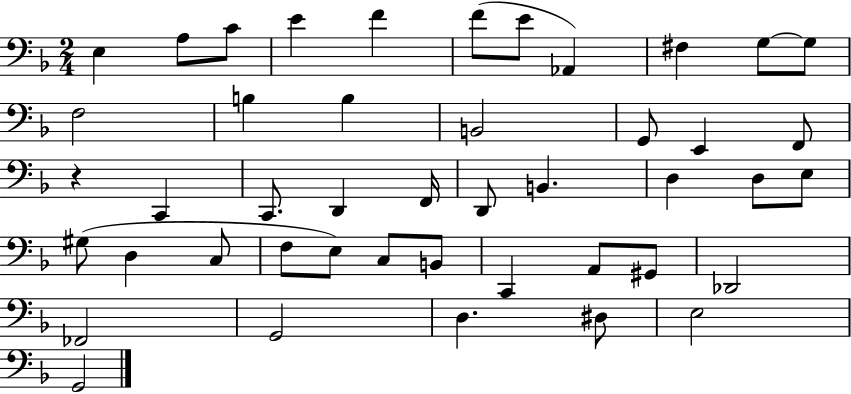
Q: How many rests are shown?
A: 1